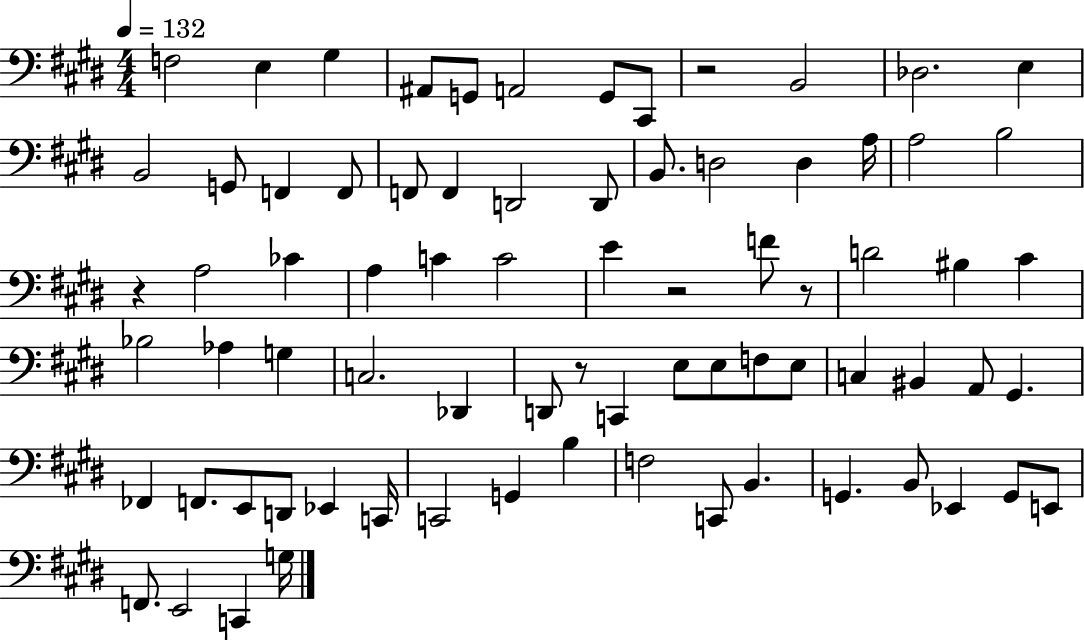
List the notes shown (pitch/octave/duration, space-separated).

F3/h E3/q G#3/q A#2/e G2/e A2/h G2/e C#2/e R/h B2/h Db3/h. E3/q B2/h G2/e F2/q F2/e F2/e F2/q D2/h D2/e B2/e. D3/h D3/q A3/s A3/h B3/h R/q A3/h Cb4/q A3/q C4/q C4/h E4/q R/h F4/e R/e D4/h B#3/q C#4/q Bb3/h Ab3/q G3/q C3/h. Db2/q D2/e R/e C2/q E3/e E3/e F3/e E3/e C3/q B#2/q A2/e G#2/q. Fb2/q F2/e. E2/e D2/e Eb2/q C2/s C2/h G2/q B3/q F3/h C2/e B2/q. G2/q. B2/e Eb2/q G2/e E2/e F2/e. E2/h C2/q G3/s